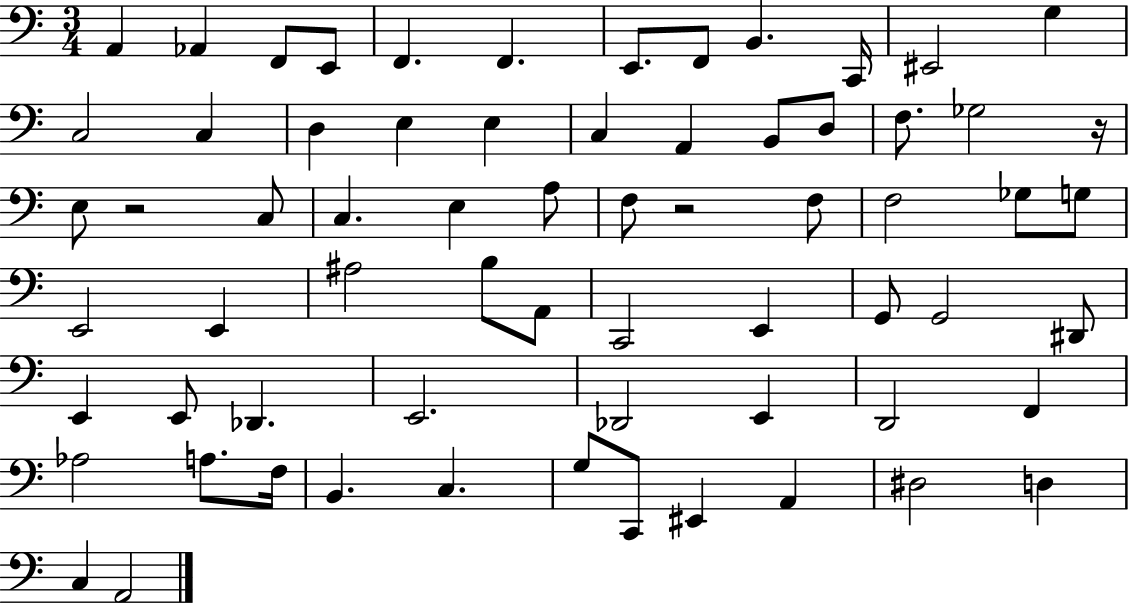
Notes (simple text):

A2/q Ab2/q F2/e E2/e F2/q. F2/q. E2/e. F2/e B2/q. C2/s E#2/h G3/q C3/h C3/q D3/q E3/q E3/q C3/q A2/q B2/e D3/e F3/e. Gb3/h R/s E3/e R/h C3/e C3/q. E3/q A3/e F3/e R/h F3/e F3/h Gb3/e G3/e E2/h E2/q A#3/h B3/e A2/e C2/h E2/q G2/e G2/h D#2/e E2/q E2/e Db2/q. E2/h. Db2/h E2/q D2/h F2/q Ab3/h A3/e. F3/s B2/q. C3/q. G3/e C2/e E#2/q A2/q D#3/h D3/q C3/q A2/h